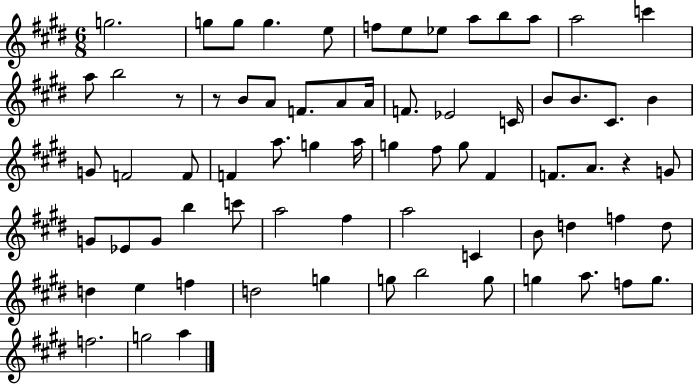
G5/h. G5/e G5/e G5/q. E5/e F5/e E5/e Eb5/e A5/e B5/e A5/e A5/h C6/q A5/e B5/h R/e R/e B4/e A4/e F4/e. A4/e A4/s F4/e. Eb4/h C4/s B4/e B4/e. C#4/e. B4/q G4/e F4/h F4/e F4/q A5/e. G5/q A5/s G5/q F#5/e G5/e F#4/q F4/e. A4/e. R/q G4/e G4/e Eb4/e G4/e B5/q C6/e A5/h F#5/q A5/h C4/q B4/e D5/q F5/q D5/e D5/q E5/q F5/q D5/h G5/q G5/e B5/h G5/e G5/q A5/e. F5/e G5/e. F5/h. G5/h A5/q